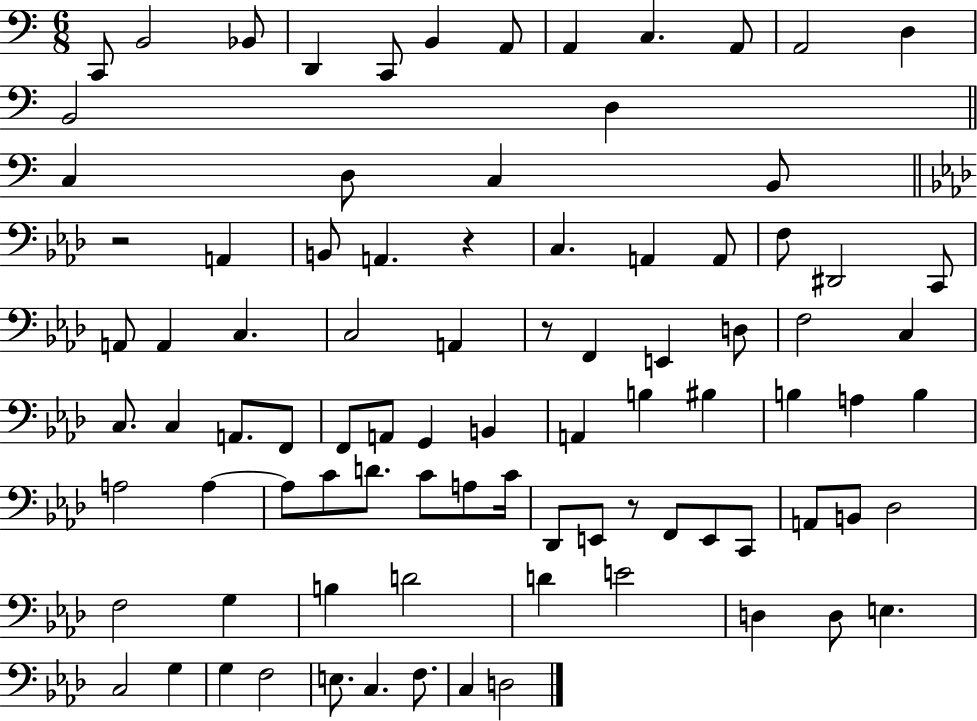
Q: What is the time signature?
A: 6/8